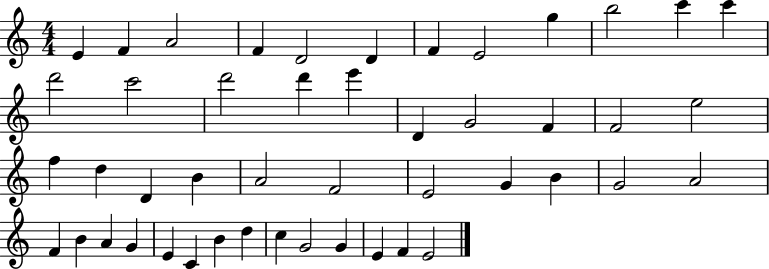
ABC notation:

X:1
T:
M:4/4
L:1/8
K:C
E2 F2 A4 | F2 D4 D2 | F2 E4 g2 | b4 c'2 c'2 |
d'4 c'4 | d'4 d'2 e'2 | D2 G4 F2 | F4 e4 |
f2 d2 D2 B2 | A4 F4 | E4 G2 B2 | G4 A4 |
F2 B2 A2 G2 | E2 C2 B2 d2 | c2 G4 G2 | E2 F2 E4 |]